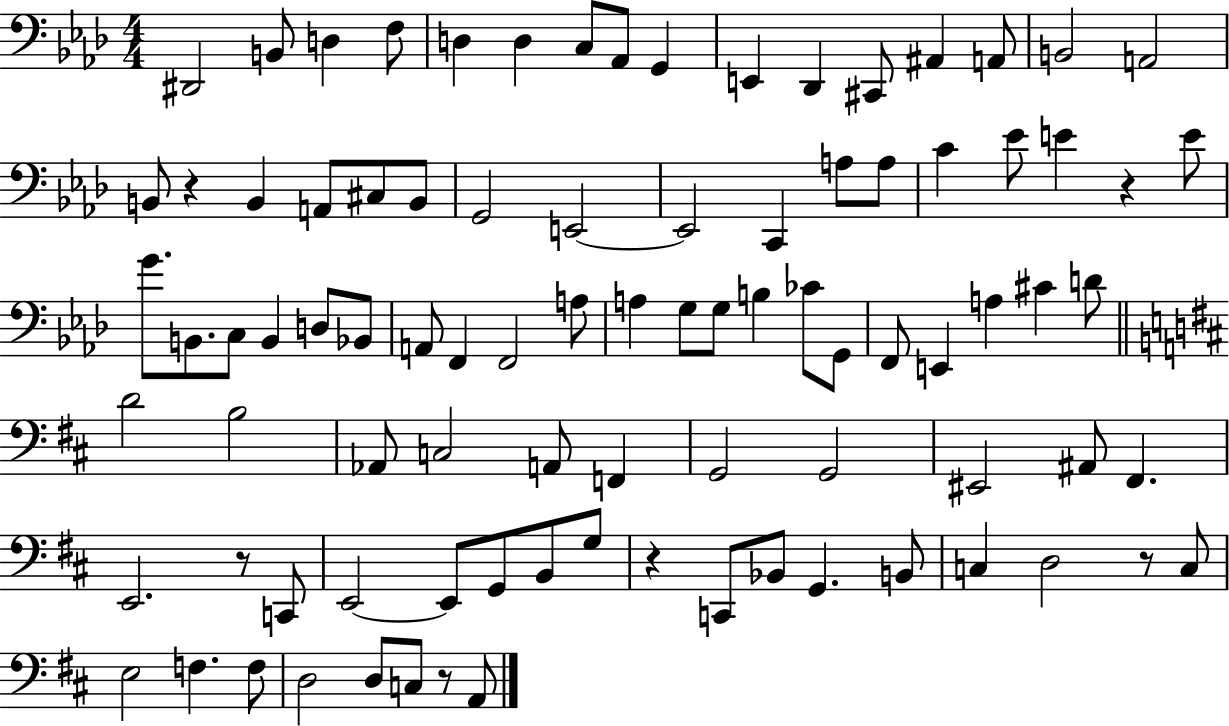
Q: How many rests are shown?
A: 6